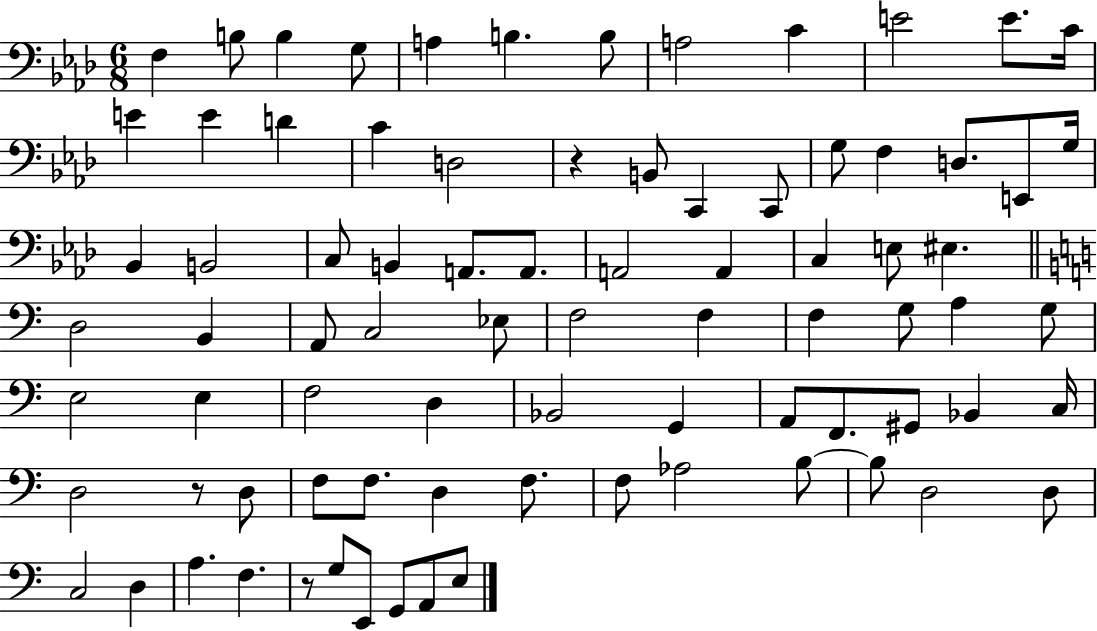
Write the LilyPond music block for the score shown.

{
  \clef bass
  \numericTimeSignature
  \time 6/8
  \key aes \major
  f4 b8 b4 g8 | a4 b4. b8 | a2 c'4 | e'2 e'8. c'16 | \break e'4 e'4 d'4 | c'4 d2 | r4 b,8 c,4 c,8 | g8 f4 d8. e,8 g16 | \break bes,4 b,2 | c8 b,4 a,8. a,8. | a,2 a,4 | c4 e8 eis4. | \break \bar "||" \break \key c \major d2 b,4 | a,8 c2 ees8 | f2 f4 | f4 g8 a4 g8 | \break e2 e4 | f2 d4 | bes,2 g,4 | a,8 f,8. gis,8 bes,4 c16 | \break d2 r8 d8 | f8 f8. d4 f8. | f8 aes2 b8~ | b8 d2 d8 | \break c2 d4 | a4. f4. | r8 g8 e,8 g,8 a,8 e8 | \bar "|."
}